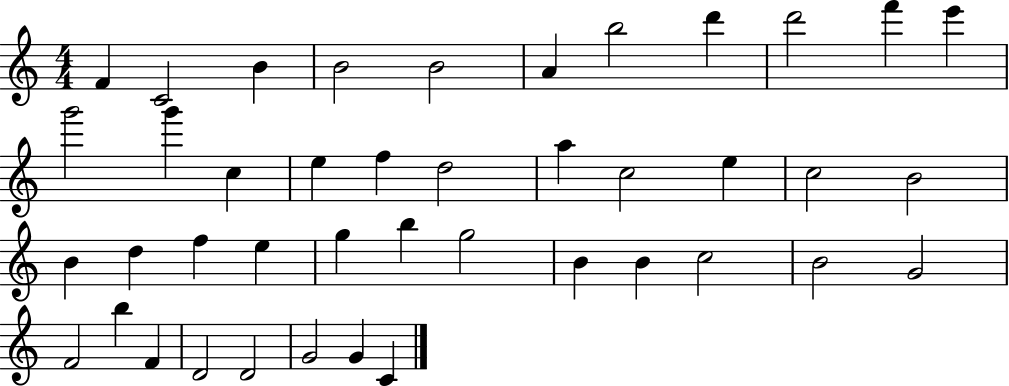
F4/q C4/h B4/q B4/h B4/h A4/q B5/h D6/q D6/h F6/q E6/q G6/h G6/q C5/q E5/q F5/q D5/h A5/q C5/h E5/q C5/h B4/h B4/q D5/q F5/q E5/q G5/q B5/q G5/h B4/q B4/q C5/h B4/h G4/h F4/h B5/q F4/q D4/h D4/h G4/h G4/q C4/q